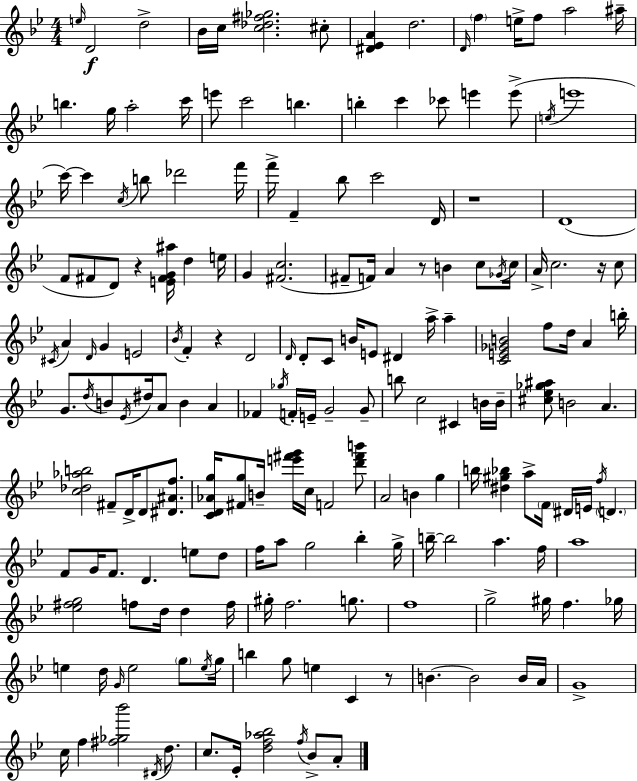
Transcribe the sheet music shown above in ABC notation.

X:1
T:
M:4/4
L:1/8
K:Bb
{=e/2} !f!D4 !accent!d4 | B/2 c/2 [c_d^f_g]6 .^c | [^DEA]2 =d6 | {D/2} f2 !accent!=e/2 f a4 !tenuto!^a/2 |
=b3 g/2 .a4 c'/2 | =e' c'4 =b3 | .=b2 c'2 _c' =e'2 (!accent!=e' | {/=e/2} =e'8 |
c'/2-) c'2 {/c/2} =b _d'4 f'/2 | !accent!f'/2 !tenuto!F2 b c'4 D/2 | z8 | (D8 |
F ^F D) z2 [=E^FG^a]/2 d2 =e/2 | G2 ([^Fc]6 | !tenuto!^F =F/2) A2 z =B2 c {/_G/2} c/2 | !accent!A/2 c6 z/2 c |
{/^C/2} A2 {D/2} G2 =E4 | {/B/2} .F2 z2 D4 | {D/2} .D C =B/2 =E ^D2 !accent!a/2 !tenuto!a2 | [C=E_G=B]4 f d/2 A2 .=b/2 |
G3/2 {/d/2} =B {/E/2} ^d/2 A =B2 A2 | _F2 {/_g/2} .=F/2 !tenuto!=E/2 !tenuto!=G4 !tenuto!=G | =b c4 ^C2 =B/2 !tenuto!=B/2 | [^ce_g^a] =B4 =A3 |
[c_d_a=b]4 !tenuto!^F !accent!=D/2 =D [^D^A=f]3/2 | [CD_Ag]/2 [^Fg] !tenuto!=B/2 [=e'^f'g']/2 c/2 =F4 [d'^f'=b'] | A4 =B2 g2 | =b/2 [^d^g_b]2 !accent!a F/2 ^D/2 =E/2 {/f/2} =D3 |
F G/2 F3/2 D3 =e d | f/2 a g4 .b2 !accent!g/2 | !tenuto!=b/2- =b4 a3 f/2 | a8 |
[e^fg]4 =f d/2 d2 =f/2 | .^g/2 f6 =g3/2 | f8 | !accent!g4 ^g/2 f3 _g/2 |
=e2 d/2 {G/2} =e4 g {/=e/2} g/2 | =b2 g =e2 C2 z | =B3- =B4 =B/2 A/2 | !accent!G8 |
c/2 f2 [^f_gb']4 {/^D/2} =d3/2 | c3/2 .E/2 [df_ab]4 {/f/2} !accent!B .=A |]